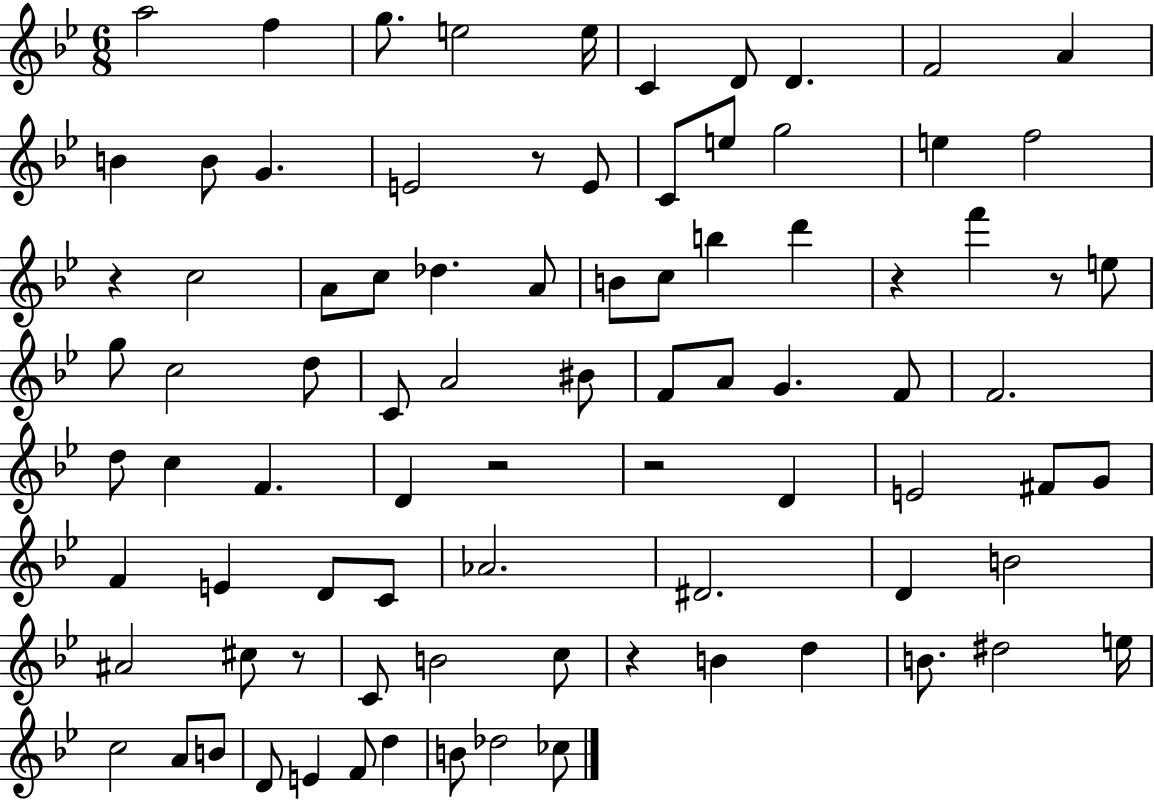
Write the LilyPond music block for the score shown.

{
  \clef treble
  \numericTimeSignature
  \time 6/8
  \key bes \major
  a''2 f''4 | g''8. e''2 e''16 | c'4 d'8 d'4. | f'2 a'4 | \break b'4 b'8 g'4. | e'2 r8 e'8 | c'8 e''8 g''2 | e''4 f''2 | \break r4 c''2 | a'8 c''8 des''4. a'8 | b'8 c''8 b''4 d'''4 | r4 f'''4 r8 e''8 | \break g''8 c''2 d''8 | c'8 a'2 bis'8 | f'8 a'8 g'4. f'8 | f'2. | \break d''8 c''4 f'4. | d'4 r2 | r2 d'4 | e'2 fis'8 g'8 | \break f'4 e'4 d'8 c'8 | aes'2. | dis'2. | d'4 b'2 | \break ais'2 cis''8 r8 | c'8 b'2 c''8 | r4 b'4 d''4 | b'8. dis''2 e''16 | \break c''2 a'8 b'8 | d'8 e'4 f'8 d''4 | b'8 des''2 ces''8 | \bar "|."
}